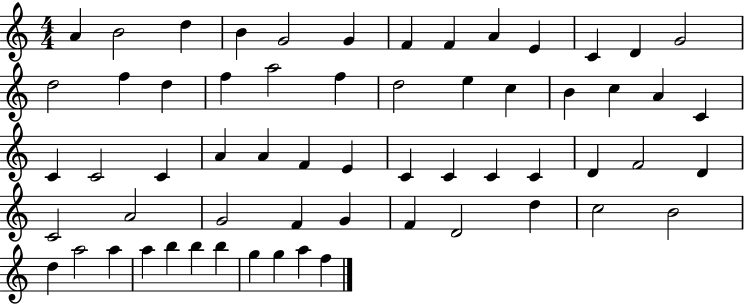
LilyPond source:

{
  \clef treble
  \numericTimeSignature
  \time 4/4
  \key c \major
  a'4 b'2 d''4 | b'4 g'2 g'4 | f'4 f'4 a'4 e'4 | c'4 d'4 g'2 | \break d''2 f''4 d''4 | f''4 a''2 f''4 | d''2 e''4 c''4 | b'4 c''4 a'4 c'4 | \break c'4 c'2 c'4 | a'4 a'4 f'4 e'4 | c'4 c'4 c'4 c'4 | d'4 f'2 d'4 | \break c'2 a'2 | g'2 f'4 g'4 | f'4 d'2 d''4 | c''2 b'2 | \break d''4 a''2 a''4 | a''4 b''4 b''4 b''4 | g''4 g''4 a''4 f''4 | \bar "|."
}